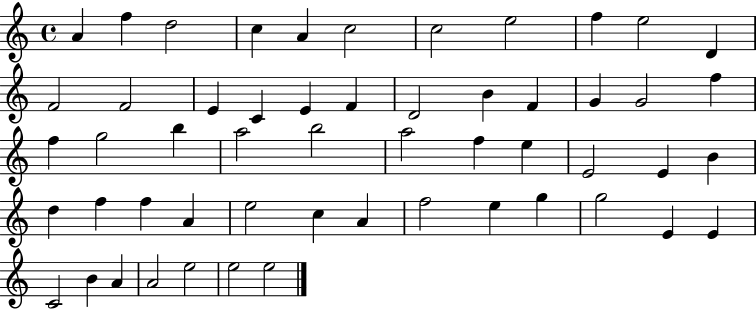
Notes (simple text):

A4/q F5/q D5/h C5/q A4/q C5/h C5/h E5/h F5/q E5/h D4/q F4/h F4/h E4/q C4/q E4/q F4/q D4/h B4/q F4/q G4/q G4/h F5/q F5/q G5/h B5/q A5/h B5/h A5/h F5/q E5/q E4/h E4/q B4/q D5/q F5/q F5/q A4/q E5/h C5/q A4/q F5/h E5/q G5/q G5/h E4/q E4/q C4/h B4/q A4/q A4/h E5/h E5/h E5/h